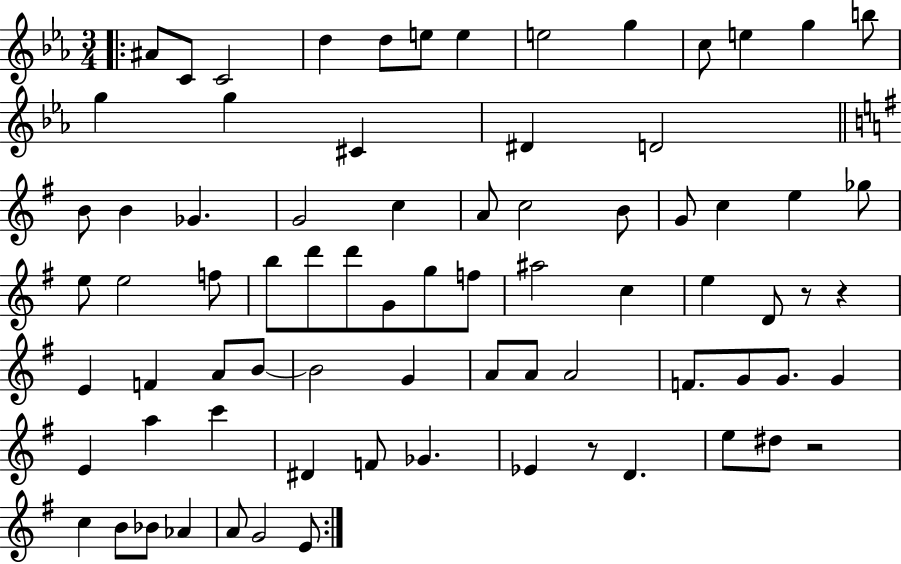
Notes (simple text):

A#4/e C4/e C4/h D5/q D5/e E5/e E5/q E5/h G5/q C5/e E5/q G5/q B5/e G5/q G5/q C#4/q D#4/q D4/h B4/e B4/q Gb4/q. G4/h C5/q A4/e C5/h B4/e G4/e C5/q E5/q Gb5/e E5/e E5/h F5/e B5/e D6/e D6/e G4/e G5/e F5/e A#5/h C5/q E5/q D4/e R/e R/q E4/q F4/q A4/e B4/e B4/h G4/q A4/e A4/e A4/h F4/e. G4/e G4/e. G4/q E4/q A5/q C6/q D#4/q F4/e Gb4/q. Eb4/q R/e D4/q. E5/e D#5/e R/h C5/q B4/e Bb4/e Ab4/q A4/e G4/h E4/e